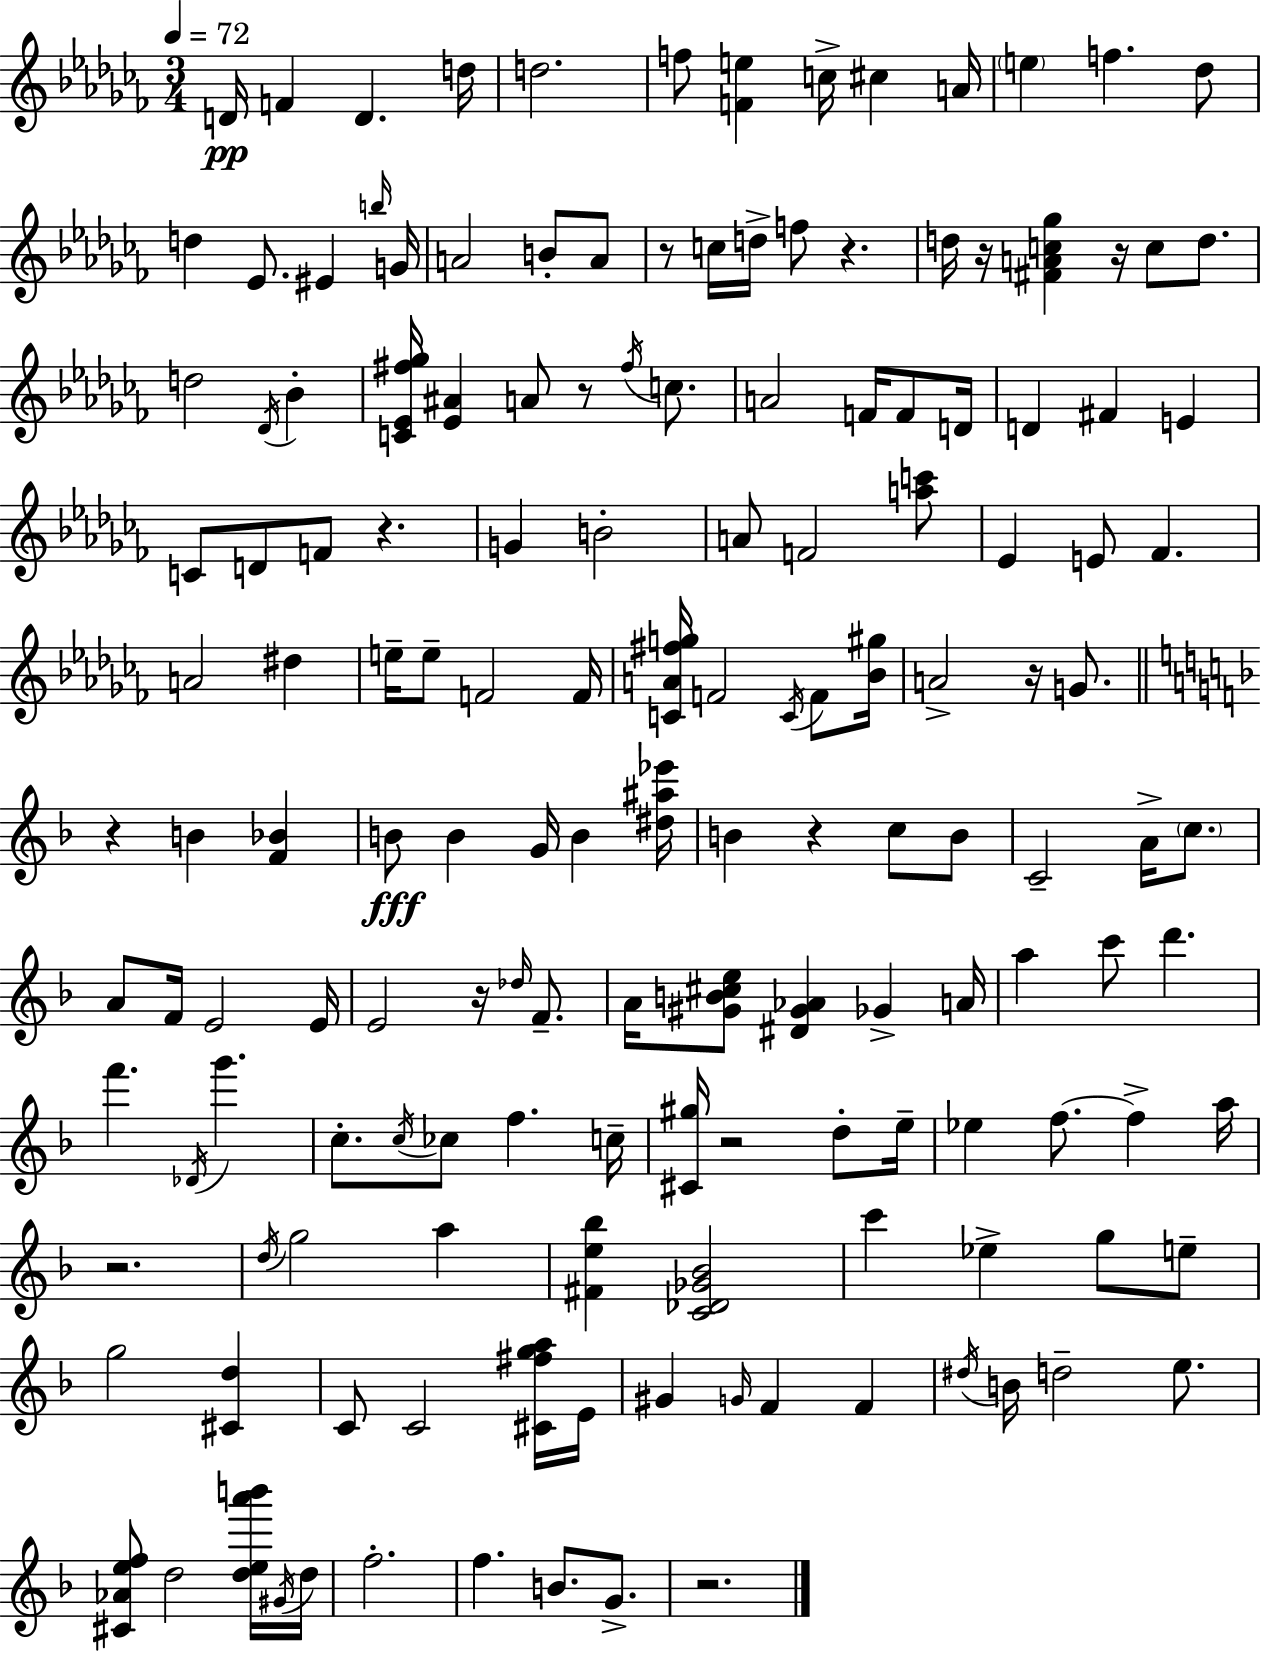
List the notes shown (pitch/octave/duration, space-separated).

D4/s F4/q D4/q. D5/s D5/h. F5/e [F4,E5]/q C5/s C#5/q A4/s E5/q F5/q. Db5/e D5/q Eb4/e. E#4/q {B5/s} G4/s A4/h B4/e A4/e R/e C5/s D5/s F5/e R/q. D5/s R/s [F#4,A4,C5,Gb5]/q R/s C5/e D5/e. D5/h {Db4/s} Bb4/q [C4,Eb4,F#5,Gb5]/s [Eb4,A#4]/q A4/e R/e {F#5/s} C5/e. A4/h F4/s F4/e D4/s D4/q F#4/q E4/q C4/e D4/e F4/e R/q. G4/q B4/h A4/e F4/h [A5,C6]/e Eb4/q E4/e Fb4/q. A4/h D#5/q E5/s E5/e F4/h F4/s [C4,A4,F#5,G5]/s F4/h {C4/s} F4/e [Bb4,G#5]/s A4/h R/s G4/e. R/q B4/q [F4,Bb4]/q B4/e B4/q G4/s B4/q [D#5,A#5,Eb6]/s B4/q R/q C5/e B4/e C4/h A4/s C5/e. A4/e F4/s E4/h E4/s E4/h R/s {Db5/s} F4/e. A4/s [G#4,B4,C#5,E5]/e [D#4,G#4,Ab4]/q Gb4/q A4/s A5/q C6/e D6/q. F6/q. {Db4/s} G6/q. C5/e. {C5/s} Cb5/e F5/q. C5/s [C#4,G#5]/s R/h D5/e E5/s Eb5/q F5/e. F5/q A5/s R/h. {D5/s} G5/h A5/q [F#4,E5,Bb5]/q [C4,Db4,Gb4,Bb4]/h C6/q Eb5/q G5/e E5/e G5/h [C#4,D5]/q C4/e C4/h [C#4,F#5,G5,A5]/s E4/s G#4/q {G4/s} F4/q F4/q {D#5/s} B4/s D5/h E5/e. [C#4,Ab4,E5,F5]/e D5/h [D5,E5,A6,B6]/s {G#4/s} D5/s F5/h. F5/q. B4/e. G4/e. R/h.